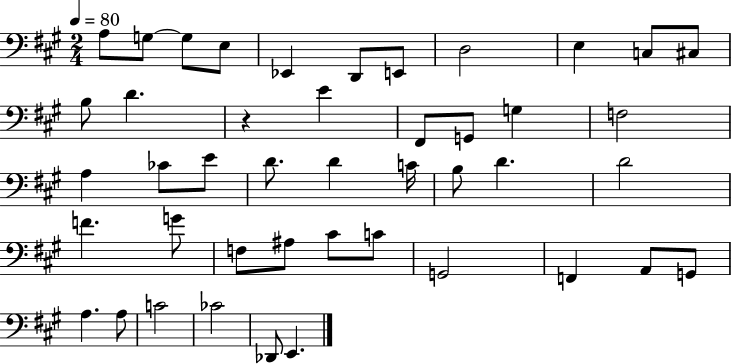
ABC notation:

X:1
T:
M:2/4
L:1/8
Q:1/4=80
K:A clef=bass
A, =G,- =G, E, | _E,,2 D,, =E,, | D,4 | E,2 =C, ^C, |
B, D3 | z2 E2 | F,, =G,, =G,2 | =F,4 |
A,2 _C E | D3/2 D2 =C/2 | B, D3 | D4 |
=F3 =G | =F, ^A, C =C | =G,,4 | =F,,2 A,, =G,, |
A,3 A, | =C4 | _C4 | _D,, E,,3 |]